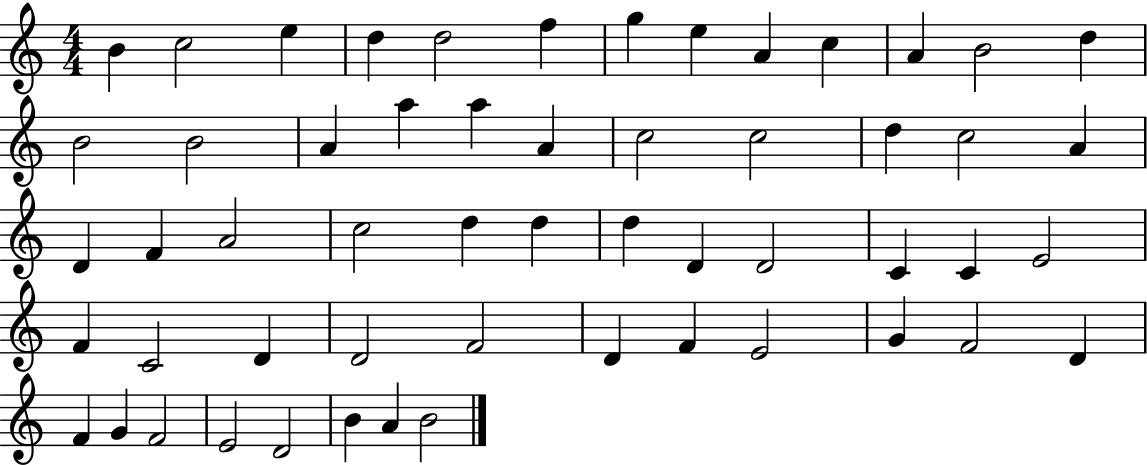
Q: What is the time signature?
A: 4/4